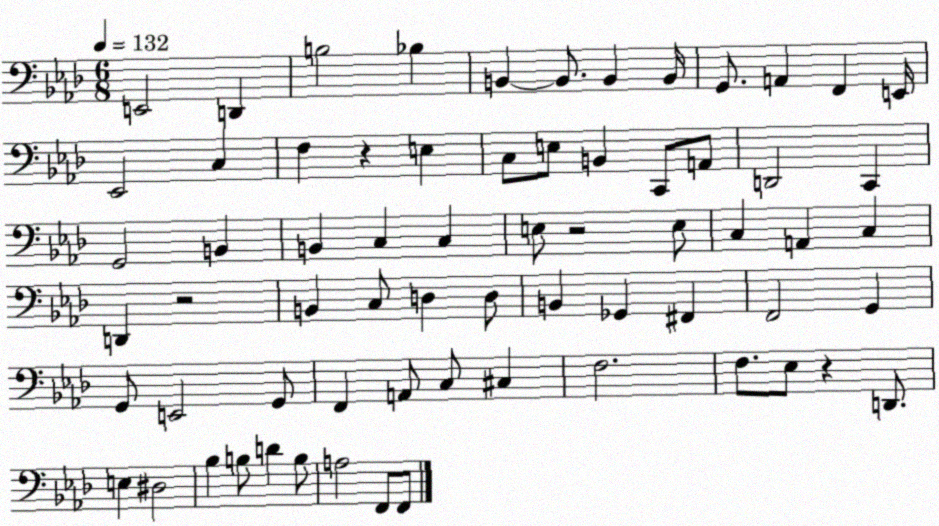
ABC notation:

X:1
T:
M:6/8
L:1/8
Q:1/4=132
K:Ab clef=bass
=E,,4 =D,,2 | =B,4 _B,2 | =B,,2- =B,,3/2 =B,,2 =B,,/2 | G,,3/2 =A,,2 F,,2 =E,,/2 |
E,,4 C,2 | F,2 z2 =E,2 | C, =E, =B,,2 C,, =A,, | =D,,4 C,,2 |
G,,4 =B,,2 | =B,,2 C,2 C,2 | =E, z4 =E, | C,2 =A,,2 C,2 |
=D,,2 z4 | =B,,2 C, =D,2 =D, | =B,,2 _G,,2 ^F,,2 | F,,4 G,,2 |
G,, =E,,4 G,, | F,,2 =A,, C, ^C,2 | F,6 | F,3/2 E, z2 =D,,3/2 |
=E,2 ^D,4 | B,2 =B, =D2 =B, | =A,4 F,, F,, |]